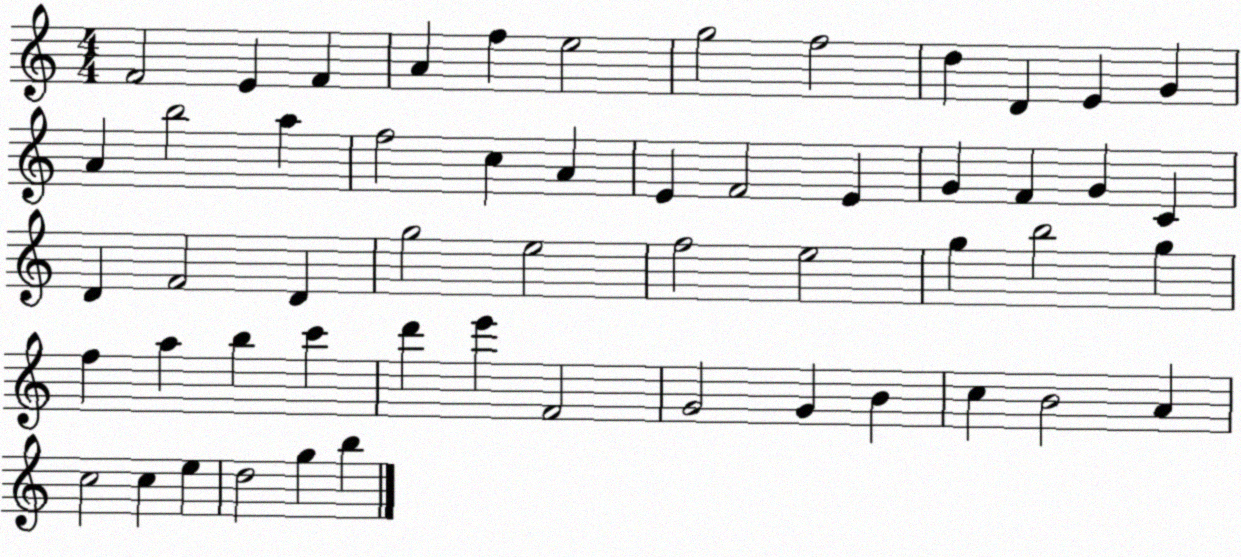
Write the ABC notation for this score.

X:1
T:
M:4/4
L:1/8
K:C
F4 E2 F2 | A2 f2 e4 | g4 f4 | d2 D2 E2 G2 |
A2 b4 a2 | f4 c2 A2 | E2 F4 E2 | G2 F2 G2 C2 |
D2 F4 D2 | g4 e4 | f4 e4 | g2 b4 g2 |
f2 a2 b2 c'2 | d'2 e'2 F4 | G4 G2 B2 | c2 B4 A2 |
c4 c2 e2 | d4 g2 b2 |]